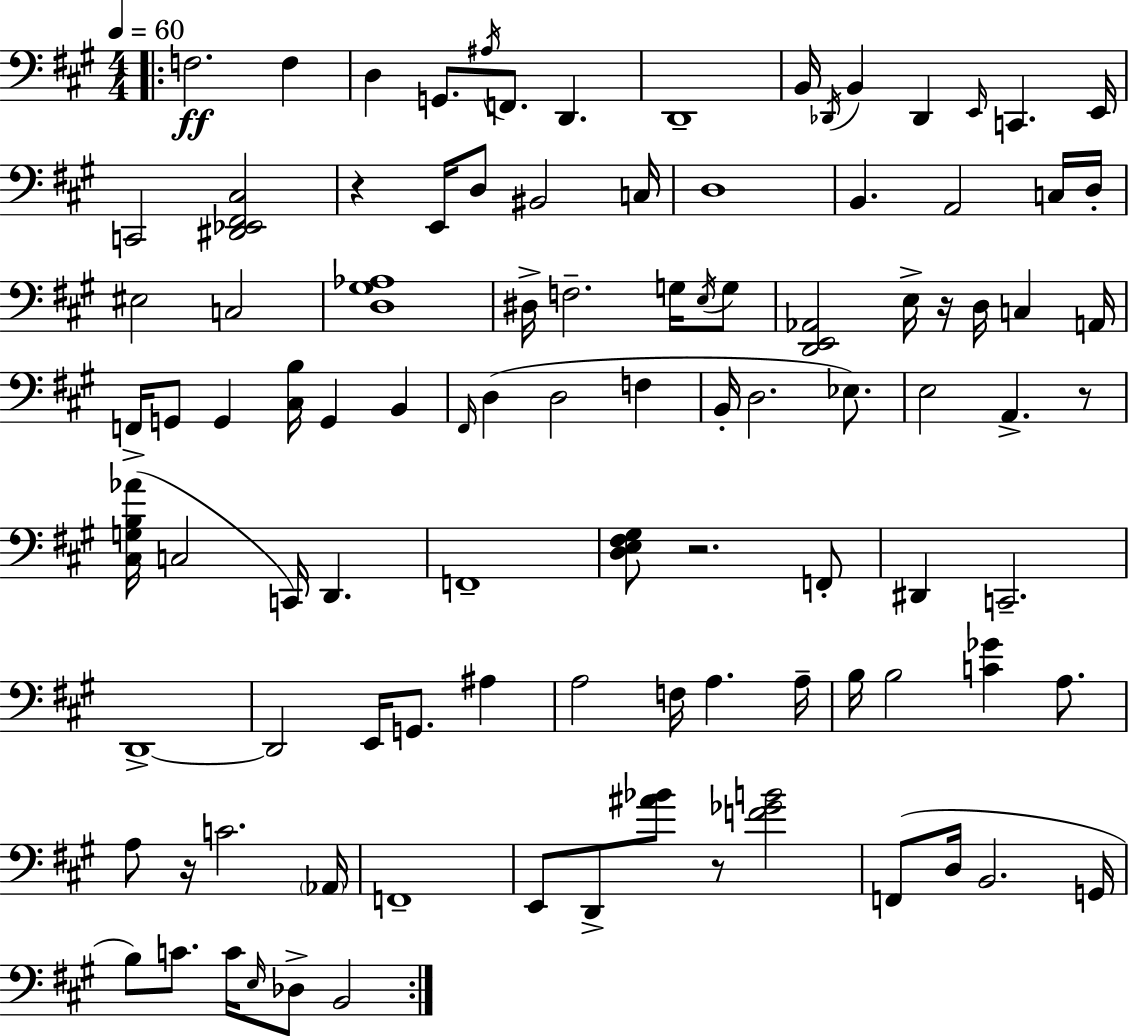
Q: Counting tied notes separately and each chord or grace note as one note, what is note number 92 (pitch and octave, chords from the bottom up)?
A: E3